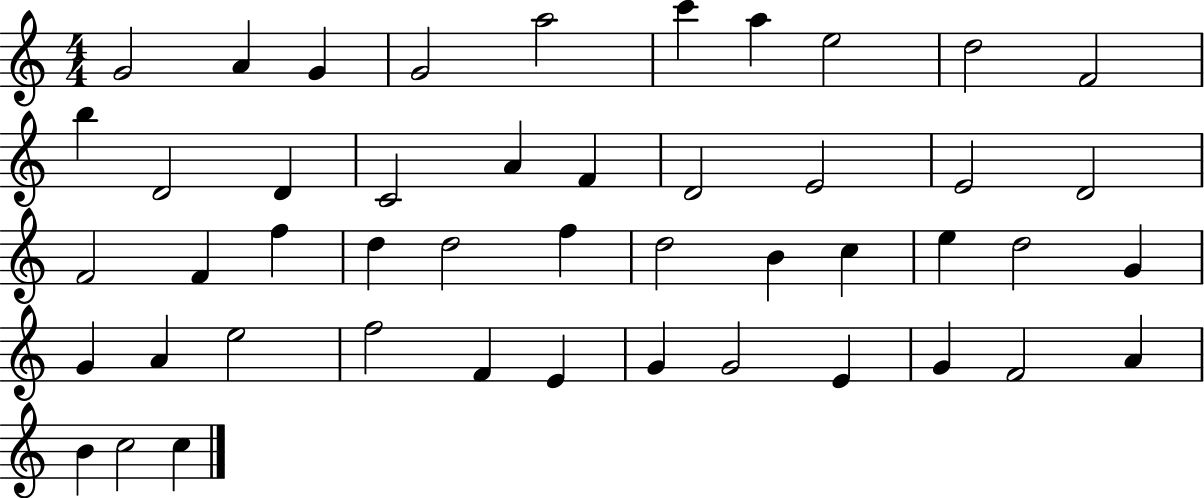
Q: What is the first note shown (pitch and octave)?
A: G4